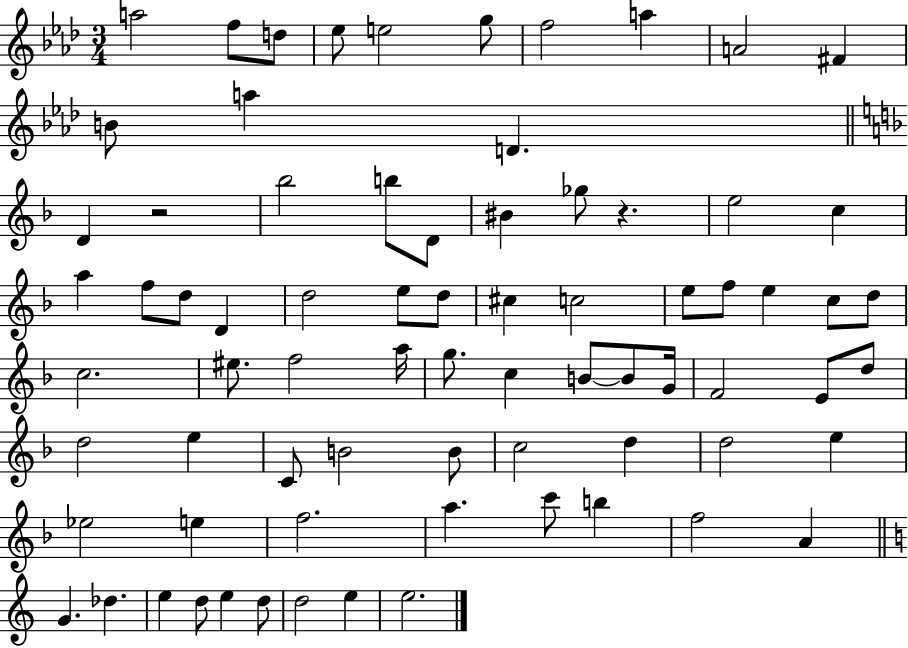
X:1
T:
M:3/4
L:1/8
K:Ab
=a4 f =d | e =e4 g | f4 =a2 | =A4 ^F2 |
=B =a2 =D3 ||
K:F
D2 z4 | b4 =b D | ^B2 _g z3 | e4 c2 |
a2 f d D2 | d4 e d | ^c2 =c4 | e f e2 c d |
c6 | ^e3/2 f4 a/2 | g3/2 c2 =B- =B G/2 | F4 E d |
d4 e2 | C =B4 =B | c4 d2 | d4 e2 |
_e4 =e2 | f6 | a3 c' =b2 | f4 A2 ||
K:C
G3 _d3 | e2 d e2 d | d4 e2 | e6 |]